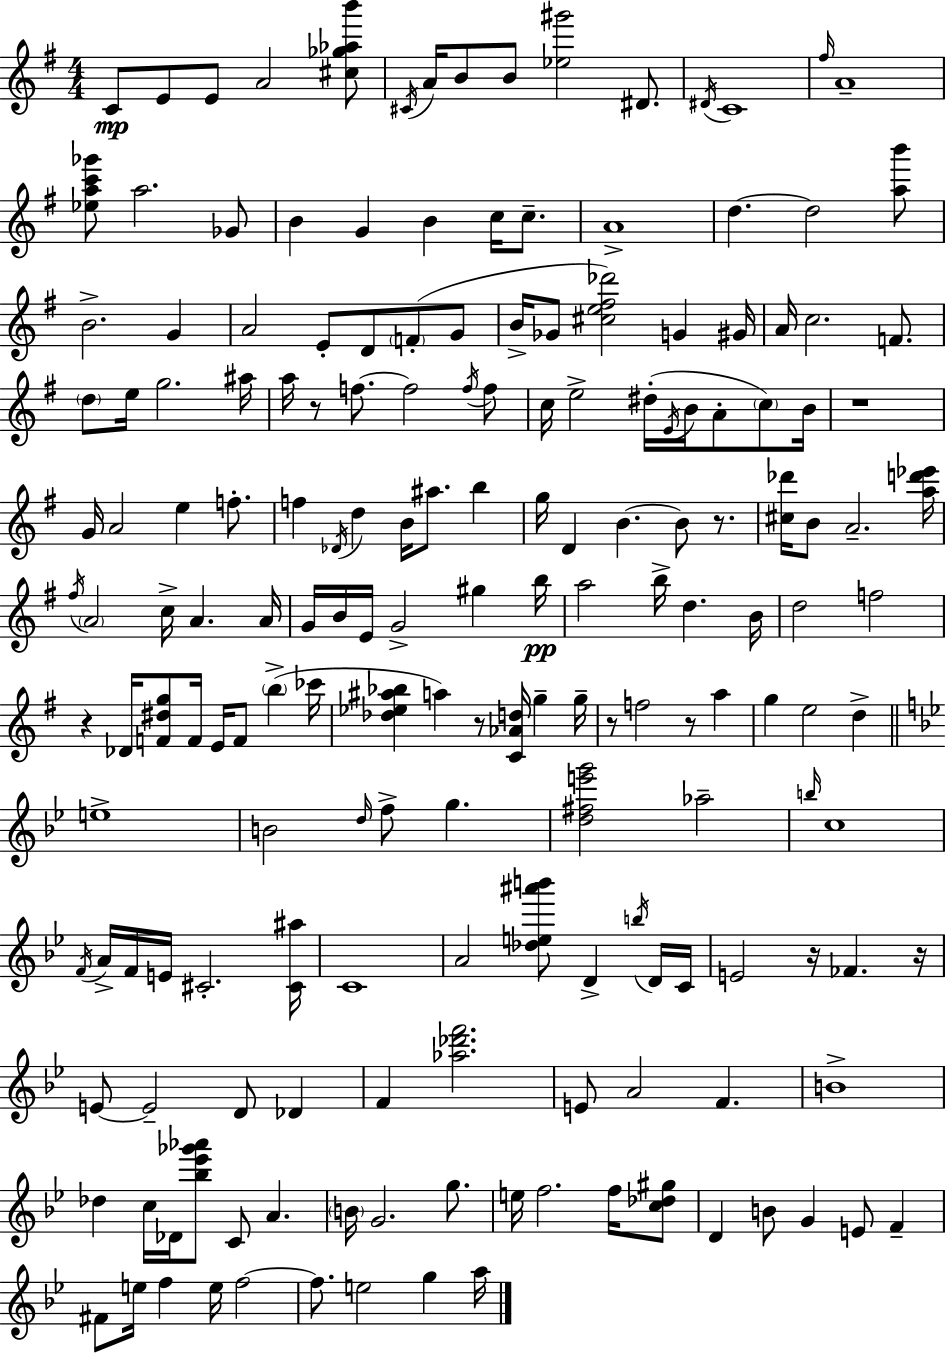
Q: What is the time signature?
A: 4/4